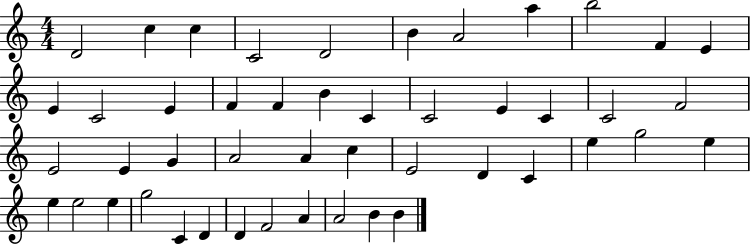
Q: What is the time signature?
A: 4/4